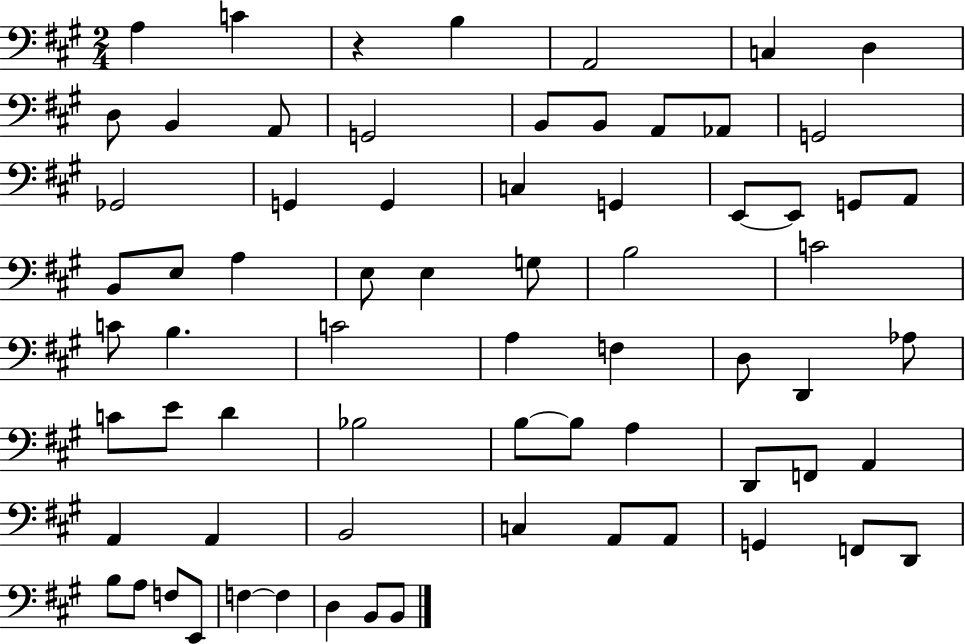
{
  \clef bass
  \numericTimeSignature
  \time 2/4
  \key a \major
  a4 c'4 | r4 b4 | a,2 | c4 d4 | \break d8 b,4 a,8 | g,2 | b,8 b,8 a,8 aes,8 | g,2 | \break ges,2 | g,4 g,4 | c4 g,4 | e,8~ e,8 g,8 a,8 | \break b,8 e8 a4 | e8 e4 g8 | b2 | c'2 | \break c'8 b4. | c'2 | a4 f4 | d8 d,4 aes8 | \break c'8 e'8 d'4 | bes2 | b8~ b8 a4 | d,8 f,8 a,4 | \break a,4 a,4 | b,2 | c4 a,8 a,8 | g,4 f,8 d,8 | \break b8 a8 f8 e,8 | f4~ f4 | d4 b,8 b,8 | \bar "|."
}